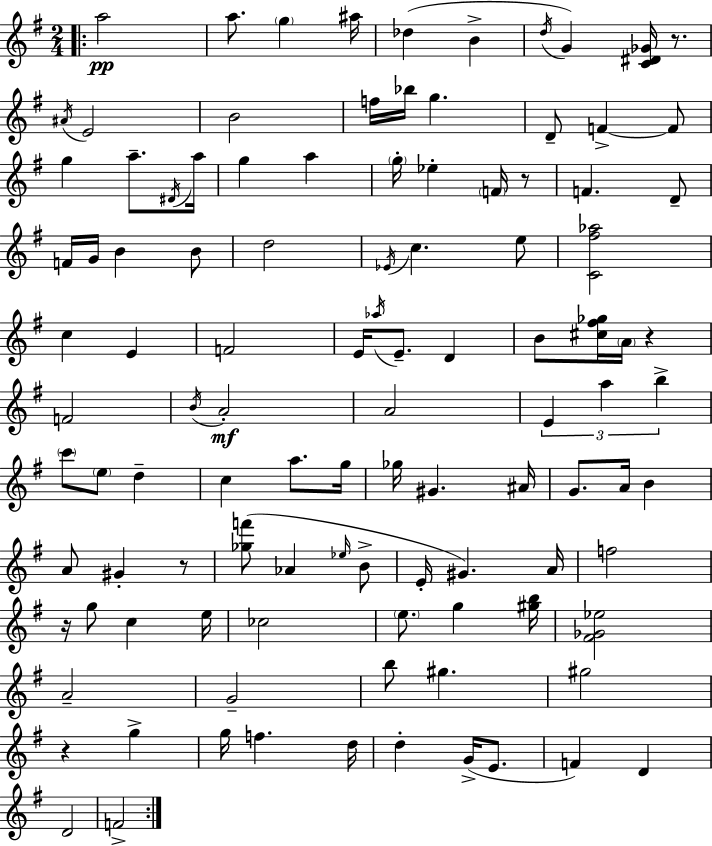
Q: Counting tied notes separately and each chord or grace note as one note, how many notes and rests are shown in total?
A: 107